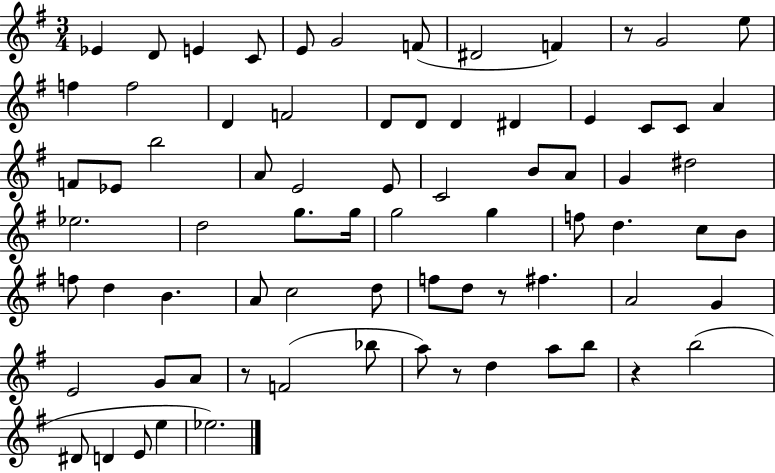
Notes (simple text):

Eb4/q D4/e E4/q C4/e E4/e G4/h F4/e D#4/h F4/q R/e G4/h E5/e F5/q F5/h D4/q F4/h D4/e D4/e D4/q D#4/q E4/q C4/e C4/e A4/q F4/e Eb4/e B5/h A4/e E4/h E4/e C4/h B4/e A4/e G4/q D#5/h Eb5/h. D5/h G5/e. G5/s G5/h G5/q F5/e D5/q. C5/e B4/e F5/e D5/q B4/q. A4/e C5/h D5/e F5/e D5/e R/e F#5/q. A4/h G4/q E4/h G4/e A4/e R/e F4/h Bb5/e A5/e R/e D5/q A5/e B5/e R/q B5/h D#4/e D4/q E4/e E5/q Eb5/h.